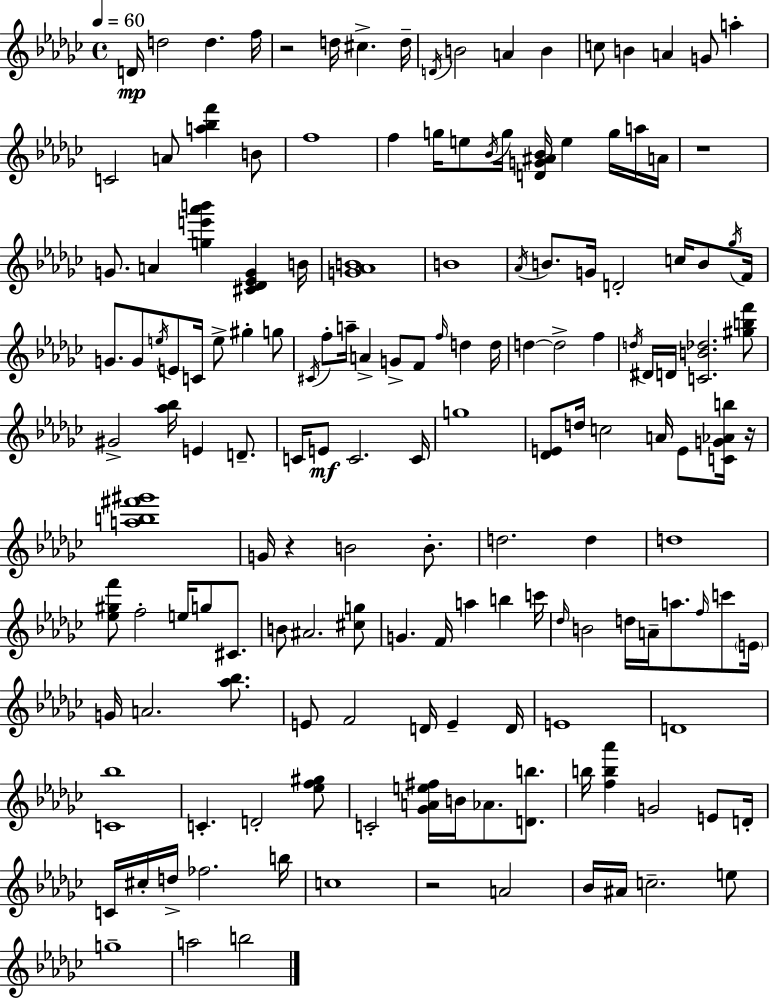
{
  \clef treble
  \time 4/4
  \defaultTimeSignature
  \key ees \minor
  \tempo 4 = 60
  d'16\mp d''2 d''4. f''16 | r2 d''16 cis''4.-> d''16-- | \acciaccatura { d'16 } b'2 a'4 b'4 | c''8 b'4 a'4 g'8 a''4-. | \break c'2 a'8 <a'' bes'' f'''>4 b'8 | f''1 | f''4 g''16 e''8 \acciaccatura { bes'16 } g''16 <d' g' ais' bes'>16 e''4 g''16 a''16 a'16 | r1 | \break g'8. a'4 <g'' e''' aes''' b'''>4 <cis' des' ees' g'>4 b'16 | <g' aes' b'>1 | b'1 | \acciaccatura { aes'16 } b'8. g'16 d'2-. c''16 b'8 \acciaccatura { ges''16 } f'16 | \break g'8. g'8 \acciaccatura { e''16 } e'8 c'16 e''8-> gis''4-. g''8 | \acciaccatura { cis'16 } f''8-. a''16-- a'4-> g'8-> f'8 \grace { f''16 } d''4 d''16 | d''4~ d''2-> f''4 | \acciaccatura { d''16 } dis'16 d'16 <c' b' des''>2. <gis'' b'' f'''>8 | \break gis'2-> <aes'' bes''>16 e'4 d'8.-- | c'16 e'8\mf c'2. c'16 | g''1 | <des' e'>8 d''16 c''2 a'16 e'8 <c' g' aes' b''>16 r16 | \break <a'' b'' fis''' gis'''>1 | g'16 r4 b'2 b'8.-. | d''2. d''4 | d''1 | \break <ees'' gis'' f'''>8 f''2-. e''16 g''8 cis'8. | b'8 ais'2. <cis'' g''>8 | g'4. f'16 a''4 b''4 c'''16 | \grace { des''16 } b'2 d''16 a'16-- a''8. \grace { f''16 } c'''8 \parenthesize e'16 | \break g'16 a'2. <aes'' bes''>8. | e'8 f'2 d'16 e'4-- d'16 | e'1 | d'1 | \break <c' bes''>1 | c'4.-. d'2-. <ees'' f'' gis''>8 | c'2-. <ges' a' e'' fis''>16 b'16 aes'8. <d' b''>8. | b''16 <f'' b'' aes'''>4 g'2 e'8 d'16-. | \break c'16 cis''16-. d''16-> fes''2. b''16 | c''1 | r2 a'2 | bes'16 ais'16 c''2.-- e''8 | \break g''1-- | a''2 b''2 | \bar "|."
}